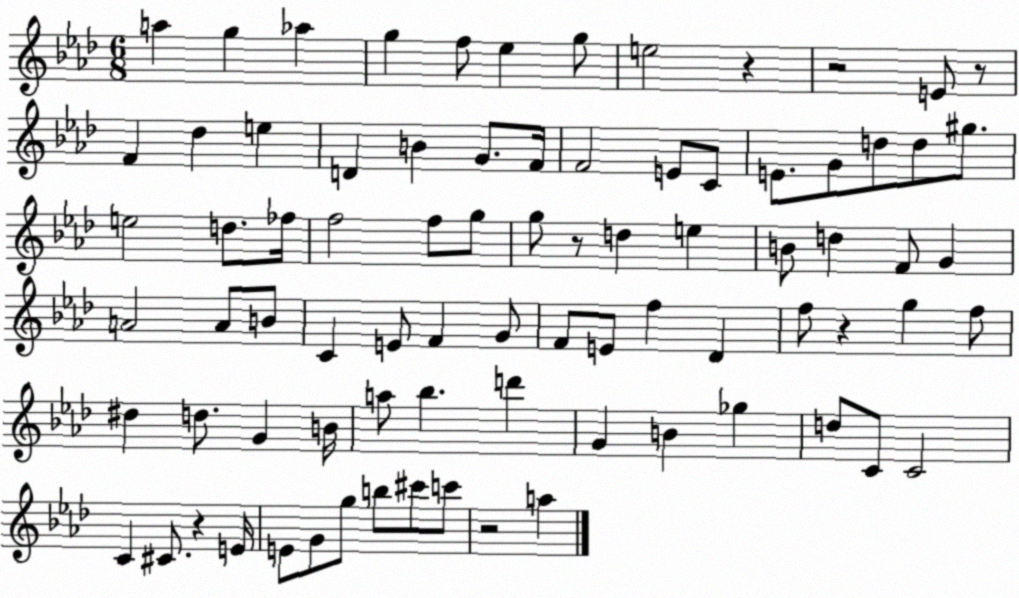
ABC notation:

X:1
T:
M:6/8
L:1/8
K:Ab
=a2 g2 _a2 | g2 f e2 g | =e4 z2 | z4 =E z |
F2 d2 =e2 | =D2 =B2 G3/2 F/2 | F4 =E C | =E3/2 G =d =d ^g3/2 |
=e4 =d3/2 _f/2 | f4 f g | g z =d2 =e2 | =B =d2 F G2 |
=A4 =A =B | C2 =E F2 G | F =E f2 D2 | f z2 g2 f |
^d2 =d3/2 G2 =B/2 | =a b3 =d'2 | G2 =B2 _g2 | =d C C4 |
C2 ^C3/2 z2 =E/2 | =E G g =b ^c' =c' | z4 =a2 |]